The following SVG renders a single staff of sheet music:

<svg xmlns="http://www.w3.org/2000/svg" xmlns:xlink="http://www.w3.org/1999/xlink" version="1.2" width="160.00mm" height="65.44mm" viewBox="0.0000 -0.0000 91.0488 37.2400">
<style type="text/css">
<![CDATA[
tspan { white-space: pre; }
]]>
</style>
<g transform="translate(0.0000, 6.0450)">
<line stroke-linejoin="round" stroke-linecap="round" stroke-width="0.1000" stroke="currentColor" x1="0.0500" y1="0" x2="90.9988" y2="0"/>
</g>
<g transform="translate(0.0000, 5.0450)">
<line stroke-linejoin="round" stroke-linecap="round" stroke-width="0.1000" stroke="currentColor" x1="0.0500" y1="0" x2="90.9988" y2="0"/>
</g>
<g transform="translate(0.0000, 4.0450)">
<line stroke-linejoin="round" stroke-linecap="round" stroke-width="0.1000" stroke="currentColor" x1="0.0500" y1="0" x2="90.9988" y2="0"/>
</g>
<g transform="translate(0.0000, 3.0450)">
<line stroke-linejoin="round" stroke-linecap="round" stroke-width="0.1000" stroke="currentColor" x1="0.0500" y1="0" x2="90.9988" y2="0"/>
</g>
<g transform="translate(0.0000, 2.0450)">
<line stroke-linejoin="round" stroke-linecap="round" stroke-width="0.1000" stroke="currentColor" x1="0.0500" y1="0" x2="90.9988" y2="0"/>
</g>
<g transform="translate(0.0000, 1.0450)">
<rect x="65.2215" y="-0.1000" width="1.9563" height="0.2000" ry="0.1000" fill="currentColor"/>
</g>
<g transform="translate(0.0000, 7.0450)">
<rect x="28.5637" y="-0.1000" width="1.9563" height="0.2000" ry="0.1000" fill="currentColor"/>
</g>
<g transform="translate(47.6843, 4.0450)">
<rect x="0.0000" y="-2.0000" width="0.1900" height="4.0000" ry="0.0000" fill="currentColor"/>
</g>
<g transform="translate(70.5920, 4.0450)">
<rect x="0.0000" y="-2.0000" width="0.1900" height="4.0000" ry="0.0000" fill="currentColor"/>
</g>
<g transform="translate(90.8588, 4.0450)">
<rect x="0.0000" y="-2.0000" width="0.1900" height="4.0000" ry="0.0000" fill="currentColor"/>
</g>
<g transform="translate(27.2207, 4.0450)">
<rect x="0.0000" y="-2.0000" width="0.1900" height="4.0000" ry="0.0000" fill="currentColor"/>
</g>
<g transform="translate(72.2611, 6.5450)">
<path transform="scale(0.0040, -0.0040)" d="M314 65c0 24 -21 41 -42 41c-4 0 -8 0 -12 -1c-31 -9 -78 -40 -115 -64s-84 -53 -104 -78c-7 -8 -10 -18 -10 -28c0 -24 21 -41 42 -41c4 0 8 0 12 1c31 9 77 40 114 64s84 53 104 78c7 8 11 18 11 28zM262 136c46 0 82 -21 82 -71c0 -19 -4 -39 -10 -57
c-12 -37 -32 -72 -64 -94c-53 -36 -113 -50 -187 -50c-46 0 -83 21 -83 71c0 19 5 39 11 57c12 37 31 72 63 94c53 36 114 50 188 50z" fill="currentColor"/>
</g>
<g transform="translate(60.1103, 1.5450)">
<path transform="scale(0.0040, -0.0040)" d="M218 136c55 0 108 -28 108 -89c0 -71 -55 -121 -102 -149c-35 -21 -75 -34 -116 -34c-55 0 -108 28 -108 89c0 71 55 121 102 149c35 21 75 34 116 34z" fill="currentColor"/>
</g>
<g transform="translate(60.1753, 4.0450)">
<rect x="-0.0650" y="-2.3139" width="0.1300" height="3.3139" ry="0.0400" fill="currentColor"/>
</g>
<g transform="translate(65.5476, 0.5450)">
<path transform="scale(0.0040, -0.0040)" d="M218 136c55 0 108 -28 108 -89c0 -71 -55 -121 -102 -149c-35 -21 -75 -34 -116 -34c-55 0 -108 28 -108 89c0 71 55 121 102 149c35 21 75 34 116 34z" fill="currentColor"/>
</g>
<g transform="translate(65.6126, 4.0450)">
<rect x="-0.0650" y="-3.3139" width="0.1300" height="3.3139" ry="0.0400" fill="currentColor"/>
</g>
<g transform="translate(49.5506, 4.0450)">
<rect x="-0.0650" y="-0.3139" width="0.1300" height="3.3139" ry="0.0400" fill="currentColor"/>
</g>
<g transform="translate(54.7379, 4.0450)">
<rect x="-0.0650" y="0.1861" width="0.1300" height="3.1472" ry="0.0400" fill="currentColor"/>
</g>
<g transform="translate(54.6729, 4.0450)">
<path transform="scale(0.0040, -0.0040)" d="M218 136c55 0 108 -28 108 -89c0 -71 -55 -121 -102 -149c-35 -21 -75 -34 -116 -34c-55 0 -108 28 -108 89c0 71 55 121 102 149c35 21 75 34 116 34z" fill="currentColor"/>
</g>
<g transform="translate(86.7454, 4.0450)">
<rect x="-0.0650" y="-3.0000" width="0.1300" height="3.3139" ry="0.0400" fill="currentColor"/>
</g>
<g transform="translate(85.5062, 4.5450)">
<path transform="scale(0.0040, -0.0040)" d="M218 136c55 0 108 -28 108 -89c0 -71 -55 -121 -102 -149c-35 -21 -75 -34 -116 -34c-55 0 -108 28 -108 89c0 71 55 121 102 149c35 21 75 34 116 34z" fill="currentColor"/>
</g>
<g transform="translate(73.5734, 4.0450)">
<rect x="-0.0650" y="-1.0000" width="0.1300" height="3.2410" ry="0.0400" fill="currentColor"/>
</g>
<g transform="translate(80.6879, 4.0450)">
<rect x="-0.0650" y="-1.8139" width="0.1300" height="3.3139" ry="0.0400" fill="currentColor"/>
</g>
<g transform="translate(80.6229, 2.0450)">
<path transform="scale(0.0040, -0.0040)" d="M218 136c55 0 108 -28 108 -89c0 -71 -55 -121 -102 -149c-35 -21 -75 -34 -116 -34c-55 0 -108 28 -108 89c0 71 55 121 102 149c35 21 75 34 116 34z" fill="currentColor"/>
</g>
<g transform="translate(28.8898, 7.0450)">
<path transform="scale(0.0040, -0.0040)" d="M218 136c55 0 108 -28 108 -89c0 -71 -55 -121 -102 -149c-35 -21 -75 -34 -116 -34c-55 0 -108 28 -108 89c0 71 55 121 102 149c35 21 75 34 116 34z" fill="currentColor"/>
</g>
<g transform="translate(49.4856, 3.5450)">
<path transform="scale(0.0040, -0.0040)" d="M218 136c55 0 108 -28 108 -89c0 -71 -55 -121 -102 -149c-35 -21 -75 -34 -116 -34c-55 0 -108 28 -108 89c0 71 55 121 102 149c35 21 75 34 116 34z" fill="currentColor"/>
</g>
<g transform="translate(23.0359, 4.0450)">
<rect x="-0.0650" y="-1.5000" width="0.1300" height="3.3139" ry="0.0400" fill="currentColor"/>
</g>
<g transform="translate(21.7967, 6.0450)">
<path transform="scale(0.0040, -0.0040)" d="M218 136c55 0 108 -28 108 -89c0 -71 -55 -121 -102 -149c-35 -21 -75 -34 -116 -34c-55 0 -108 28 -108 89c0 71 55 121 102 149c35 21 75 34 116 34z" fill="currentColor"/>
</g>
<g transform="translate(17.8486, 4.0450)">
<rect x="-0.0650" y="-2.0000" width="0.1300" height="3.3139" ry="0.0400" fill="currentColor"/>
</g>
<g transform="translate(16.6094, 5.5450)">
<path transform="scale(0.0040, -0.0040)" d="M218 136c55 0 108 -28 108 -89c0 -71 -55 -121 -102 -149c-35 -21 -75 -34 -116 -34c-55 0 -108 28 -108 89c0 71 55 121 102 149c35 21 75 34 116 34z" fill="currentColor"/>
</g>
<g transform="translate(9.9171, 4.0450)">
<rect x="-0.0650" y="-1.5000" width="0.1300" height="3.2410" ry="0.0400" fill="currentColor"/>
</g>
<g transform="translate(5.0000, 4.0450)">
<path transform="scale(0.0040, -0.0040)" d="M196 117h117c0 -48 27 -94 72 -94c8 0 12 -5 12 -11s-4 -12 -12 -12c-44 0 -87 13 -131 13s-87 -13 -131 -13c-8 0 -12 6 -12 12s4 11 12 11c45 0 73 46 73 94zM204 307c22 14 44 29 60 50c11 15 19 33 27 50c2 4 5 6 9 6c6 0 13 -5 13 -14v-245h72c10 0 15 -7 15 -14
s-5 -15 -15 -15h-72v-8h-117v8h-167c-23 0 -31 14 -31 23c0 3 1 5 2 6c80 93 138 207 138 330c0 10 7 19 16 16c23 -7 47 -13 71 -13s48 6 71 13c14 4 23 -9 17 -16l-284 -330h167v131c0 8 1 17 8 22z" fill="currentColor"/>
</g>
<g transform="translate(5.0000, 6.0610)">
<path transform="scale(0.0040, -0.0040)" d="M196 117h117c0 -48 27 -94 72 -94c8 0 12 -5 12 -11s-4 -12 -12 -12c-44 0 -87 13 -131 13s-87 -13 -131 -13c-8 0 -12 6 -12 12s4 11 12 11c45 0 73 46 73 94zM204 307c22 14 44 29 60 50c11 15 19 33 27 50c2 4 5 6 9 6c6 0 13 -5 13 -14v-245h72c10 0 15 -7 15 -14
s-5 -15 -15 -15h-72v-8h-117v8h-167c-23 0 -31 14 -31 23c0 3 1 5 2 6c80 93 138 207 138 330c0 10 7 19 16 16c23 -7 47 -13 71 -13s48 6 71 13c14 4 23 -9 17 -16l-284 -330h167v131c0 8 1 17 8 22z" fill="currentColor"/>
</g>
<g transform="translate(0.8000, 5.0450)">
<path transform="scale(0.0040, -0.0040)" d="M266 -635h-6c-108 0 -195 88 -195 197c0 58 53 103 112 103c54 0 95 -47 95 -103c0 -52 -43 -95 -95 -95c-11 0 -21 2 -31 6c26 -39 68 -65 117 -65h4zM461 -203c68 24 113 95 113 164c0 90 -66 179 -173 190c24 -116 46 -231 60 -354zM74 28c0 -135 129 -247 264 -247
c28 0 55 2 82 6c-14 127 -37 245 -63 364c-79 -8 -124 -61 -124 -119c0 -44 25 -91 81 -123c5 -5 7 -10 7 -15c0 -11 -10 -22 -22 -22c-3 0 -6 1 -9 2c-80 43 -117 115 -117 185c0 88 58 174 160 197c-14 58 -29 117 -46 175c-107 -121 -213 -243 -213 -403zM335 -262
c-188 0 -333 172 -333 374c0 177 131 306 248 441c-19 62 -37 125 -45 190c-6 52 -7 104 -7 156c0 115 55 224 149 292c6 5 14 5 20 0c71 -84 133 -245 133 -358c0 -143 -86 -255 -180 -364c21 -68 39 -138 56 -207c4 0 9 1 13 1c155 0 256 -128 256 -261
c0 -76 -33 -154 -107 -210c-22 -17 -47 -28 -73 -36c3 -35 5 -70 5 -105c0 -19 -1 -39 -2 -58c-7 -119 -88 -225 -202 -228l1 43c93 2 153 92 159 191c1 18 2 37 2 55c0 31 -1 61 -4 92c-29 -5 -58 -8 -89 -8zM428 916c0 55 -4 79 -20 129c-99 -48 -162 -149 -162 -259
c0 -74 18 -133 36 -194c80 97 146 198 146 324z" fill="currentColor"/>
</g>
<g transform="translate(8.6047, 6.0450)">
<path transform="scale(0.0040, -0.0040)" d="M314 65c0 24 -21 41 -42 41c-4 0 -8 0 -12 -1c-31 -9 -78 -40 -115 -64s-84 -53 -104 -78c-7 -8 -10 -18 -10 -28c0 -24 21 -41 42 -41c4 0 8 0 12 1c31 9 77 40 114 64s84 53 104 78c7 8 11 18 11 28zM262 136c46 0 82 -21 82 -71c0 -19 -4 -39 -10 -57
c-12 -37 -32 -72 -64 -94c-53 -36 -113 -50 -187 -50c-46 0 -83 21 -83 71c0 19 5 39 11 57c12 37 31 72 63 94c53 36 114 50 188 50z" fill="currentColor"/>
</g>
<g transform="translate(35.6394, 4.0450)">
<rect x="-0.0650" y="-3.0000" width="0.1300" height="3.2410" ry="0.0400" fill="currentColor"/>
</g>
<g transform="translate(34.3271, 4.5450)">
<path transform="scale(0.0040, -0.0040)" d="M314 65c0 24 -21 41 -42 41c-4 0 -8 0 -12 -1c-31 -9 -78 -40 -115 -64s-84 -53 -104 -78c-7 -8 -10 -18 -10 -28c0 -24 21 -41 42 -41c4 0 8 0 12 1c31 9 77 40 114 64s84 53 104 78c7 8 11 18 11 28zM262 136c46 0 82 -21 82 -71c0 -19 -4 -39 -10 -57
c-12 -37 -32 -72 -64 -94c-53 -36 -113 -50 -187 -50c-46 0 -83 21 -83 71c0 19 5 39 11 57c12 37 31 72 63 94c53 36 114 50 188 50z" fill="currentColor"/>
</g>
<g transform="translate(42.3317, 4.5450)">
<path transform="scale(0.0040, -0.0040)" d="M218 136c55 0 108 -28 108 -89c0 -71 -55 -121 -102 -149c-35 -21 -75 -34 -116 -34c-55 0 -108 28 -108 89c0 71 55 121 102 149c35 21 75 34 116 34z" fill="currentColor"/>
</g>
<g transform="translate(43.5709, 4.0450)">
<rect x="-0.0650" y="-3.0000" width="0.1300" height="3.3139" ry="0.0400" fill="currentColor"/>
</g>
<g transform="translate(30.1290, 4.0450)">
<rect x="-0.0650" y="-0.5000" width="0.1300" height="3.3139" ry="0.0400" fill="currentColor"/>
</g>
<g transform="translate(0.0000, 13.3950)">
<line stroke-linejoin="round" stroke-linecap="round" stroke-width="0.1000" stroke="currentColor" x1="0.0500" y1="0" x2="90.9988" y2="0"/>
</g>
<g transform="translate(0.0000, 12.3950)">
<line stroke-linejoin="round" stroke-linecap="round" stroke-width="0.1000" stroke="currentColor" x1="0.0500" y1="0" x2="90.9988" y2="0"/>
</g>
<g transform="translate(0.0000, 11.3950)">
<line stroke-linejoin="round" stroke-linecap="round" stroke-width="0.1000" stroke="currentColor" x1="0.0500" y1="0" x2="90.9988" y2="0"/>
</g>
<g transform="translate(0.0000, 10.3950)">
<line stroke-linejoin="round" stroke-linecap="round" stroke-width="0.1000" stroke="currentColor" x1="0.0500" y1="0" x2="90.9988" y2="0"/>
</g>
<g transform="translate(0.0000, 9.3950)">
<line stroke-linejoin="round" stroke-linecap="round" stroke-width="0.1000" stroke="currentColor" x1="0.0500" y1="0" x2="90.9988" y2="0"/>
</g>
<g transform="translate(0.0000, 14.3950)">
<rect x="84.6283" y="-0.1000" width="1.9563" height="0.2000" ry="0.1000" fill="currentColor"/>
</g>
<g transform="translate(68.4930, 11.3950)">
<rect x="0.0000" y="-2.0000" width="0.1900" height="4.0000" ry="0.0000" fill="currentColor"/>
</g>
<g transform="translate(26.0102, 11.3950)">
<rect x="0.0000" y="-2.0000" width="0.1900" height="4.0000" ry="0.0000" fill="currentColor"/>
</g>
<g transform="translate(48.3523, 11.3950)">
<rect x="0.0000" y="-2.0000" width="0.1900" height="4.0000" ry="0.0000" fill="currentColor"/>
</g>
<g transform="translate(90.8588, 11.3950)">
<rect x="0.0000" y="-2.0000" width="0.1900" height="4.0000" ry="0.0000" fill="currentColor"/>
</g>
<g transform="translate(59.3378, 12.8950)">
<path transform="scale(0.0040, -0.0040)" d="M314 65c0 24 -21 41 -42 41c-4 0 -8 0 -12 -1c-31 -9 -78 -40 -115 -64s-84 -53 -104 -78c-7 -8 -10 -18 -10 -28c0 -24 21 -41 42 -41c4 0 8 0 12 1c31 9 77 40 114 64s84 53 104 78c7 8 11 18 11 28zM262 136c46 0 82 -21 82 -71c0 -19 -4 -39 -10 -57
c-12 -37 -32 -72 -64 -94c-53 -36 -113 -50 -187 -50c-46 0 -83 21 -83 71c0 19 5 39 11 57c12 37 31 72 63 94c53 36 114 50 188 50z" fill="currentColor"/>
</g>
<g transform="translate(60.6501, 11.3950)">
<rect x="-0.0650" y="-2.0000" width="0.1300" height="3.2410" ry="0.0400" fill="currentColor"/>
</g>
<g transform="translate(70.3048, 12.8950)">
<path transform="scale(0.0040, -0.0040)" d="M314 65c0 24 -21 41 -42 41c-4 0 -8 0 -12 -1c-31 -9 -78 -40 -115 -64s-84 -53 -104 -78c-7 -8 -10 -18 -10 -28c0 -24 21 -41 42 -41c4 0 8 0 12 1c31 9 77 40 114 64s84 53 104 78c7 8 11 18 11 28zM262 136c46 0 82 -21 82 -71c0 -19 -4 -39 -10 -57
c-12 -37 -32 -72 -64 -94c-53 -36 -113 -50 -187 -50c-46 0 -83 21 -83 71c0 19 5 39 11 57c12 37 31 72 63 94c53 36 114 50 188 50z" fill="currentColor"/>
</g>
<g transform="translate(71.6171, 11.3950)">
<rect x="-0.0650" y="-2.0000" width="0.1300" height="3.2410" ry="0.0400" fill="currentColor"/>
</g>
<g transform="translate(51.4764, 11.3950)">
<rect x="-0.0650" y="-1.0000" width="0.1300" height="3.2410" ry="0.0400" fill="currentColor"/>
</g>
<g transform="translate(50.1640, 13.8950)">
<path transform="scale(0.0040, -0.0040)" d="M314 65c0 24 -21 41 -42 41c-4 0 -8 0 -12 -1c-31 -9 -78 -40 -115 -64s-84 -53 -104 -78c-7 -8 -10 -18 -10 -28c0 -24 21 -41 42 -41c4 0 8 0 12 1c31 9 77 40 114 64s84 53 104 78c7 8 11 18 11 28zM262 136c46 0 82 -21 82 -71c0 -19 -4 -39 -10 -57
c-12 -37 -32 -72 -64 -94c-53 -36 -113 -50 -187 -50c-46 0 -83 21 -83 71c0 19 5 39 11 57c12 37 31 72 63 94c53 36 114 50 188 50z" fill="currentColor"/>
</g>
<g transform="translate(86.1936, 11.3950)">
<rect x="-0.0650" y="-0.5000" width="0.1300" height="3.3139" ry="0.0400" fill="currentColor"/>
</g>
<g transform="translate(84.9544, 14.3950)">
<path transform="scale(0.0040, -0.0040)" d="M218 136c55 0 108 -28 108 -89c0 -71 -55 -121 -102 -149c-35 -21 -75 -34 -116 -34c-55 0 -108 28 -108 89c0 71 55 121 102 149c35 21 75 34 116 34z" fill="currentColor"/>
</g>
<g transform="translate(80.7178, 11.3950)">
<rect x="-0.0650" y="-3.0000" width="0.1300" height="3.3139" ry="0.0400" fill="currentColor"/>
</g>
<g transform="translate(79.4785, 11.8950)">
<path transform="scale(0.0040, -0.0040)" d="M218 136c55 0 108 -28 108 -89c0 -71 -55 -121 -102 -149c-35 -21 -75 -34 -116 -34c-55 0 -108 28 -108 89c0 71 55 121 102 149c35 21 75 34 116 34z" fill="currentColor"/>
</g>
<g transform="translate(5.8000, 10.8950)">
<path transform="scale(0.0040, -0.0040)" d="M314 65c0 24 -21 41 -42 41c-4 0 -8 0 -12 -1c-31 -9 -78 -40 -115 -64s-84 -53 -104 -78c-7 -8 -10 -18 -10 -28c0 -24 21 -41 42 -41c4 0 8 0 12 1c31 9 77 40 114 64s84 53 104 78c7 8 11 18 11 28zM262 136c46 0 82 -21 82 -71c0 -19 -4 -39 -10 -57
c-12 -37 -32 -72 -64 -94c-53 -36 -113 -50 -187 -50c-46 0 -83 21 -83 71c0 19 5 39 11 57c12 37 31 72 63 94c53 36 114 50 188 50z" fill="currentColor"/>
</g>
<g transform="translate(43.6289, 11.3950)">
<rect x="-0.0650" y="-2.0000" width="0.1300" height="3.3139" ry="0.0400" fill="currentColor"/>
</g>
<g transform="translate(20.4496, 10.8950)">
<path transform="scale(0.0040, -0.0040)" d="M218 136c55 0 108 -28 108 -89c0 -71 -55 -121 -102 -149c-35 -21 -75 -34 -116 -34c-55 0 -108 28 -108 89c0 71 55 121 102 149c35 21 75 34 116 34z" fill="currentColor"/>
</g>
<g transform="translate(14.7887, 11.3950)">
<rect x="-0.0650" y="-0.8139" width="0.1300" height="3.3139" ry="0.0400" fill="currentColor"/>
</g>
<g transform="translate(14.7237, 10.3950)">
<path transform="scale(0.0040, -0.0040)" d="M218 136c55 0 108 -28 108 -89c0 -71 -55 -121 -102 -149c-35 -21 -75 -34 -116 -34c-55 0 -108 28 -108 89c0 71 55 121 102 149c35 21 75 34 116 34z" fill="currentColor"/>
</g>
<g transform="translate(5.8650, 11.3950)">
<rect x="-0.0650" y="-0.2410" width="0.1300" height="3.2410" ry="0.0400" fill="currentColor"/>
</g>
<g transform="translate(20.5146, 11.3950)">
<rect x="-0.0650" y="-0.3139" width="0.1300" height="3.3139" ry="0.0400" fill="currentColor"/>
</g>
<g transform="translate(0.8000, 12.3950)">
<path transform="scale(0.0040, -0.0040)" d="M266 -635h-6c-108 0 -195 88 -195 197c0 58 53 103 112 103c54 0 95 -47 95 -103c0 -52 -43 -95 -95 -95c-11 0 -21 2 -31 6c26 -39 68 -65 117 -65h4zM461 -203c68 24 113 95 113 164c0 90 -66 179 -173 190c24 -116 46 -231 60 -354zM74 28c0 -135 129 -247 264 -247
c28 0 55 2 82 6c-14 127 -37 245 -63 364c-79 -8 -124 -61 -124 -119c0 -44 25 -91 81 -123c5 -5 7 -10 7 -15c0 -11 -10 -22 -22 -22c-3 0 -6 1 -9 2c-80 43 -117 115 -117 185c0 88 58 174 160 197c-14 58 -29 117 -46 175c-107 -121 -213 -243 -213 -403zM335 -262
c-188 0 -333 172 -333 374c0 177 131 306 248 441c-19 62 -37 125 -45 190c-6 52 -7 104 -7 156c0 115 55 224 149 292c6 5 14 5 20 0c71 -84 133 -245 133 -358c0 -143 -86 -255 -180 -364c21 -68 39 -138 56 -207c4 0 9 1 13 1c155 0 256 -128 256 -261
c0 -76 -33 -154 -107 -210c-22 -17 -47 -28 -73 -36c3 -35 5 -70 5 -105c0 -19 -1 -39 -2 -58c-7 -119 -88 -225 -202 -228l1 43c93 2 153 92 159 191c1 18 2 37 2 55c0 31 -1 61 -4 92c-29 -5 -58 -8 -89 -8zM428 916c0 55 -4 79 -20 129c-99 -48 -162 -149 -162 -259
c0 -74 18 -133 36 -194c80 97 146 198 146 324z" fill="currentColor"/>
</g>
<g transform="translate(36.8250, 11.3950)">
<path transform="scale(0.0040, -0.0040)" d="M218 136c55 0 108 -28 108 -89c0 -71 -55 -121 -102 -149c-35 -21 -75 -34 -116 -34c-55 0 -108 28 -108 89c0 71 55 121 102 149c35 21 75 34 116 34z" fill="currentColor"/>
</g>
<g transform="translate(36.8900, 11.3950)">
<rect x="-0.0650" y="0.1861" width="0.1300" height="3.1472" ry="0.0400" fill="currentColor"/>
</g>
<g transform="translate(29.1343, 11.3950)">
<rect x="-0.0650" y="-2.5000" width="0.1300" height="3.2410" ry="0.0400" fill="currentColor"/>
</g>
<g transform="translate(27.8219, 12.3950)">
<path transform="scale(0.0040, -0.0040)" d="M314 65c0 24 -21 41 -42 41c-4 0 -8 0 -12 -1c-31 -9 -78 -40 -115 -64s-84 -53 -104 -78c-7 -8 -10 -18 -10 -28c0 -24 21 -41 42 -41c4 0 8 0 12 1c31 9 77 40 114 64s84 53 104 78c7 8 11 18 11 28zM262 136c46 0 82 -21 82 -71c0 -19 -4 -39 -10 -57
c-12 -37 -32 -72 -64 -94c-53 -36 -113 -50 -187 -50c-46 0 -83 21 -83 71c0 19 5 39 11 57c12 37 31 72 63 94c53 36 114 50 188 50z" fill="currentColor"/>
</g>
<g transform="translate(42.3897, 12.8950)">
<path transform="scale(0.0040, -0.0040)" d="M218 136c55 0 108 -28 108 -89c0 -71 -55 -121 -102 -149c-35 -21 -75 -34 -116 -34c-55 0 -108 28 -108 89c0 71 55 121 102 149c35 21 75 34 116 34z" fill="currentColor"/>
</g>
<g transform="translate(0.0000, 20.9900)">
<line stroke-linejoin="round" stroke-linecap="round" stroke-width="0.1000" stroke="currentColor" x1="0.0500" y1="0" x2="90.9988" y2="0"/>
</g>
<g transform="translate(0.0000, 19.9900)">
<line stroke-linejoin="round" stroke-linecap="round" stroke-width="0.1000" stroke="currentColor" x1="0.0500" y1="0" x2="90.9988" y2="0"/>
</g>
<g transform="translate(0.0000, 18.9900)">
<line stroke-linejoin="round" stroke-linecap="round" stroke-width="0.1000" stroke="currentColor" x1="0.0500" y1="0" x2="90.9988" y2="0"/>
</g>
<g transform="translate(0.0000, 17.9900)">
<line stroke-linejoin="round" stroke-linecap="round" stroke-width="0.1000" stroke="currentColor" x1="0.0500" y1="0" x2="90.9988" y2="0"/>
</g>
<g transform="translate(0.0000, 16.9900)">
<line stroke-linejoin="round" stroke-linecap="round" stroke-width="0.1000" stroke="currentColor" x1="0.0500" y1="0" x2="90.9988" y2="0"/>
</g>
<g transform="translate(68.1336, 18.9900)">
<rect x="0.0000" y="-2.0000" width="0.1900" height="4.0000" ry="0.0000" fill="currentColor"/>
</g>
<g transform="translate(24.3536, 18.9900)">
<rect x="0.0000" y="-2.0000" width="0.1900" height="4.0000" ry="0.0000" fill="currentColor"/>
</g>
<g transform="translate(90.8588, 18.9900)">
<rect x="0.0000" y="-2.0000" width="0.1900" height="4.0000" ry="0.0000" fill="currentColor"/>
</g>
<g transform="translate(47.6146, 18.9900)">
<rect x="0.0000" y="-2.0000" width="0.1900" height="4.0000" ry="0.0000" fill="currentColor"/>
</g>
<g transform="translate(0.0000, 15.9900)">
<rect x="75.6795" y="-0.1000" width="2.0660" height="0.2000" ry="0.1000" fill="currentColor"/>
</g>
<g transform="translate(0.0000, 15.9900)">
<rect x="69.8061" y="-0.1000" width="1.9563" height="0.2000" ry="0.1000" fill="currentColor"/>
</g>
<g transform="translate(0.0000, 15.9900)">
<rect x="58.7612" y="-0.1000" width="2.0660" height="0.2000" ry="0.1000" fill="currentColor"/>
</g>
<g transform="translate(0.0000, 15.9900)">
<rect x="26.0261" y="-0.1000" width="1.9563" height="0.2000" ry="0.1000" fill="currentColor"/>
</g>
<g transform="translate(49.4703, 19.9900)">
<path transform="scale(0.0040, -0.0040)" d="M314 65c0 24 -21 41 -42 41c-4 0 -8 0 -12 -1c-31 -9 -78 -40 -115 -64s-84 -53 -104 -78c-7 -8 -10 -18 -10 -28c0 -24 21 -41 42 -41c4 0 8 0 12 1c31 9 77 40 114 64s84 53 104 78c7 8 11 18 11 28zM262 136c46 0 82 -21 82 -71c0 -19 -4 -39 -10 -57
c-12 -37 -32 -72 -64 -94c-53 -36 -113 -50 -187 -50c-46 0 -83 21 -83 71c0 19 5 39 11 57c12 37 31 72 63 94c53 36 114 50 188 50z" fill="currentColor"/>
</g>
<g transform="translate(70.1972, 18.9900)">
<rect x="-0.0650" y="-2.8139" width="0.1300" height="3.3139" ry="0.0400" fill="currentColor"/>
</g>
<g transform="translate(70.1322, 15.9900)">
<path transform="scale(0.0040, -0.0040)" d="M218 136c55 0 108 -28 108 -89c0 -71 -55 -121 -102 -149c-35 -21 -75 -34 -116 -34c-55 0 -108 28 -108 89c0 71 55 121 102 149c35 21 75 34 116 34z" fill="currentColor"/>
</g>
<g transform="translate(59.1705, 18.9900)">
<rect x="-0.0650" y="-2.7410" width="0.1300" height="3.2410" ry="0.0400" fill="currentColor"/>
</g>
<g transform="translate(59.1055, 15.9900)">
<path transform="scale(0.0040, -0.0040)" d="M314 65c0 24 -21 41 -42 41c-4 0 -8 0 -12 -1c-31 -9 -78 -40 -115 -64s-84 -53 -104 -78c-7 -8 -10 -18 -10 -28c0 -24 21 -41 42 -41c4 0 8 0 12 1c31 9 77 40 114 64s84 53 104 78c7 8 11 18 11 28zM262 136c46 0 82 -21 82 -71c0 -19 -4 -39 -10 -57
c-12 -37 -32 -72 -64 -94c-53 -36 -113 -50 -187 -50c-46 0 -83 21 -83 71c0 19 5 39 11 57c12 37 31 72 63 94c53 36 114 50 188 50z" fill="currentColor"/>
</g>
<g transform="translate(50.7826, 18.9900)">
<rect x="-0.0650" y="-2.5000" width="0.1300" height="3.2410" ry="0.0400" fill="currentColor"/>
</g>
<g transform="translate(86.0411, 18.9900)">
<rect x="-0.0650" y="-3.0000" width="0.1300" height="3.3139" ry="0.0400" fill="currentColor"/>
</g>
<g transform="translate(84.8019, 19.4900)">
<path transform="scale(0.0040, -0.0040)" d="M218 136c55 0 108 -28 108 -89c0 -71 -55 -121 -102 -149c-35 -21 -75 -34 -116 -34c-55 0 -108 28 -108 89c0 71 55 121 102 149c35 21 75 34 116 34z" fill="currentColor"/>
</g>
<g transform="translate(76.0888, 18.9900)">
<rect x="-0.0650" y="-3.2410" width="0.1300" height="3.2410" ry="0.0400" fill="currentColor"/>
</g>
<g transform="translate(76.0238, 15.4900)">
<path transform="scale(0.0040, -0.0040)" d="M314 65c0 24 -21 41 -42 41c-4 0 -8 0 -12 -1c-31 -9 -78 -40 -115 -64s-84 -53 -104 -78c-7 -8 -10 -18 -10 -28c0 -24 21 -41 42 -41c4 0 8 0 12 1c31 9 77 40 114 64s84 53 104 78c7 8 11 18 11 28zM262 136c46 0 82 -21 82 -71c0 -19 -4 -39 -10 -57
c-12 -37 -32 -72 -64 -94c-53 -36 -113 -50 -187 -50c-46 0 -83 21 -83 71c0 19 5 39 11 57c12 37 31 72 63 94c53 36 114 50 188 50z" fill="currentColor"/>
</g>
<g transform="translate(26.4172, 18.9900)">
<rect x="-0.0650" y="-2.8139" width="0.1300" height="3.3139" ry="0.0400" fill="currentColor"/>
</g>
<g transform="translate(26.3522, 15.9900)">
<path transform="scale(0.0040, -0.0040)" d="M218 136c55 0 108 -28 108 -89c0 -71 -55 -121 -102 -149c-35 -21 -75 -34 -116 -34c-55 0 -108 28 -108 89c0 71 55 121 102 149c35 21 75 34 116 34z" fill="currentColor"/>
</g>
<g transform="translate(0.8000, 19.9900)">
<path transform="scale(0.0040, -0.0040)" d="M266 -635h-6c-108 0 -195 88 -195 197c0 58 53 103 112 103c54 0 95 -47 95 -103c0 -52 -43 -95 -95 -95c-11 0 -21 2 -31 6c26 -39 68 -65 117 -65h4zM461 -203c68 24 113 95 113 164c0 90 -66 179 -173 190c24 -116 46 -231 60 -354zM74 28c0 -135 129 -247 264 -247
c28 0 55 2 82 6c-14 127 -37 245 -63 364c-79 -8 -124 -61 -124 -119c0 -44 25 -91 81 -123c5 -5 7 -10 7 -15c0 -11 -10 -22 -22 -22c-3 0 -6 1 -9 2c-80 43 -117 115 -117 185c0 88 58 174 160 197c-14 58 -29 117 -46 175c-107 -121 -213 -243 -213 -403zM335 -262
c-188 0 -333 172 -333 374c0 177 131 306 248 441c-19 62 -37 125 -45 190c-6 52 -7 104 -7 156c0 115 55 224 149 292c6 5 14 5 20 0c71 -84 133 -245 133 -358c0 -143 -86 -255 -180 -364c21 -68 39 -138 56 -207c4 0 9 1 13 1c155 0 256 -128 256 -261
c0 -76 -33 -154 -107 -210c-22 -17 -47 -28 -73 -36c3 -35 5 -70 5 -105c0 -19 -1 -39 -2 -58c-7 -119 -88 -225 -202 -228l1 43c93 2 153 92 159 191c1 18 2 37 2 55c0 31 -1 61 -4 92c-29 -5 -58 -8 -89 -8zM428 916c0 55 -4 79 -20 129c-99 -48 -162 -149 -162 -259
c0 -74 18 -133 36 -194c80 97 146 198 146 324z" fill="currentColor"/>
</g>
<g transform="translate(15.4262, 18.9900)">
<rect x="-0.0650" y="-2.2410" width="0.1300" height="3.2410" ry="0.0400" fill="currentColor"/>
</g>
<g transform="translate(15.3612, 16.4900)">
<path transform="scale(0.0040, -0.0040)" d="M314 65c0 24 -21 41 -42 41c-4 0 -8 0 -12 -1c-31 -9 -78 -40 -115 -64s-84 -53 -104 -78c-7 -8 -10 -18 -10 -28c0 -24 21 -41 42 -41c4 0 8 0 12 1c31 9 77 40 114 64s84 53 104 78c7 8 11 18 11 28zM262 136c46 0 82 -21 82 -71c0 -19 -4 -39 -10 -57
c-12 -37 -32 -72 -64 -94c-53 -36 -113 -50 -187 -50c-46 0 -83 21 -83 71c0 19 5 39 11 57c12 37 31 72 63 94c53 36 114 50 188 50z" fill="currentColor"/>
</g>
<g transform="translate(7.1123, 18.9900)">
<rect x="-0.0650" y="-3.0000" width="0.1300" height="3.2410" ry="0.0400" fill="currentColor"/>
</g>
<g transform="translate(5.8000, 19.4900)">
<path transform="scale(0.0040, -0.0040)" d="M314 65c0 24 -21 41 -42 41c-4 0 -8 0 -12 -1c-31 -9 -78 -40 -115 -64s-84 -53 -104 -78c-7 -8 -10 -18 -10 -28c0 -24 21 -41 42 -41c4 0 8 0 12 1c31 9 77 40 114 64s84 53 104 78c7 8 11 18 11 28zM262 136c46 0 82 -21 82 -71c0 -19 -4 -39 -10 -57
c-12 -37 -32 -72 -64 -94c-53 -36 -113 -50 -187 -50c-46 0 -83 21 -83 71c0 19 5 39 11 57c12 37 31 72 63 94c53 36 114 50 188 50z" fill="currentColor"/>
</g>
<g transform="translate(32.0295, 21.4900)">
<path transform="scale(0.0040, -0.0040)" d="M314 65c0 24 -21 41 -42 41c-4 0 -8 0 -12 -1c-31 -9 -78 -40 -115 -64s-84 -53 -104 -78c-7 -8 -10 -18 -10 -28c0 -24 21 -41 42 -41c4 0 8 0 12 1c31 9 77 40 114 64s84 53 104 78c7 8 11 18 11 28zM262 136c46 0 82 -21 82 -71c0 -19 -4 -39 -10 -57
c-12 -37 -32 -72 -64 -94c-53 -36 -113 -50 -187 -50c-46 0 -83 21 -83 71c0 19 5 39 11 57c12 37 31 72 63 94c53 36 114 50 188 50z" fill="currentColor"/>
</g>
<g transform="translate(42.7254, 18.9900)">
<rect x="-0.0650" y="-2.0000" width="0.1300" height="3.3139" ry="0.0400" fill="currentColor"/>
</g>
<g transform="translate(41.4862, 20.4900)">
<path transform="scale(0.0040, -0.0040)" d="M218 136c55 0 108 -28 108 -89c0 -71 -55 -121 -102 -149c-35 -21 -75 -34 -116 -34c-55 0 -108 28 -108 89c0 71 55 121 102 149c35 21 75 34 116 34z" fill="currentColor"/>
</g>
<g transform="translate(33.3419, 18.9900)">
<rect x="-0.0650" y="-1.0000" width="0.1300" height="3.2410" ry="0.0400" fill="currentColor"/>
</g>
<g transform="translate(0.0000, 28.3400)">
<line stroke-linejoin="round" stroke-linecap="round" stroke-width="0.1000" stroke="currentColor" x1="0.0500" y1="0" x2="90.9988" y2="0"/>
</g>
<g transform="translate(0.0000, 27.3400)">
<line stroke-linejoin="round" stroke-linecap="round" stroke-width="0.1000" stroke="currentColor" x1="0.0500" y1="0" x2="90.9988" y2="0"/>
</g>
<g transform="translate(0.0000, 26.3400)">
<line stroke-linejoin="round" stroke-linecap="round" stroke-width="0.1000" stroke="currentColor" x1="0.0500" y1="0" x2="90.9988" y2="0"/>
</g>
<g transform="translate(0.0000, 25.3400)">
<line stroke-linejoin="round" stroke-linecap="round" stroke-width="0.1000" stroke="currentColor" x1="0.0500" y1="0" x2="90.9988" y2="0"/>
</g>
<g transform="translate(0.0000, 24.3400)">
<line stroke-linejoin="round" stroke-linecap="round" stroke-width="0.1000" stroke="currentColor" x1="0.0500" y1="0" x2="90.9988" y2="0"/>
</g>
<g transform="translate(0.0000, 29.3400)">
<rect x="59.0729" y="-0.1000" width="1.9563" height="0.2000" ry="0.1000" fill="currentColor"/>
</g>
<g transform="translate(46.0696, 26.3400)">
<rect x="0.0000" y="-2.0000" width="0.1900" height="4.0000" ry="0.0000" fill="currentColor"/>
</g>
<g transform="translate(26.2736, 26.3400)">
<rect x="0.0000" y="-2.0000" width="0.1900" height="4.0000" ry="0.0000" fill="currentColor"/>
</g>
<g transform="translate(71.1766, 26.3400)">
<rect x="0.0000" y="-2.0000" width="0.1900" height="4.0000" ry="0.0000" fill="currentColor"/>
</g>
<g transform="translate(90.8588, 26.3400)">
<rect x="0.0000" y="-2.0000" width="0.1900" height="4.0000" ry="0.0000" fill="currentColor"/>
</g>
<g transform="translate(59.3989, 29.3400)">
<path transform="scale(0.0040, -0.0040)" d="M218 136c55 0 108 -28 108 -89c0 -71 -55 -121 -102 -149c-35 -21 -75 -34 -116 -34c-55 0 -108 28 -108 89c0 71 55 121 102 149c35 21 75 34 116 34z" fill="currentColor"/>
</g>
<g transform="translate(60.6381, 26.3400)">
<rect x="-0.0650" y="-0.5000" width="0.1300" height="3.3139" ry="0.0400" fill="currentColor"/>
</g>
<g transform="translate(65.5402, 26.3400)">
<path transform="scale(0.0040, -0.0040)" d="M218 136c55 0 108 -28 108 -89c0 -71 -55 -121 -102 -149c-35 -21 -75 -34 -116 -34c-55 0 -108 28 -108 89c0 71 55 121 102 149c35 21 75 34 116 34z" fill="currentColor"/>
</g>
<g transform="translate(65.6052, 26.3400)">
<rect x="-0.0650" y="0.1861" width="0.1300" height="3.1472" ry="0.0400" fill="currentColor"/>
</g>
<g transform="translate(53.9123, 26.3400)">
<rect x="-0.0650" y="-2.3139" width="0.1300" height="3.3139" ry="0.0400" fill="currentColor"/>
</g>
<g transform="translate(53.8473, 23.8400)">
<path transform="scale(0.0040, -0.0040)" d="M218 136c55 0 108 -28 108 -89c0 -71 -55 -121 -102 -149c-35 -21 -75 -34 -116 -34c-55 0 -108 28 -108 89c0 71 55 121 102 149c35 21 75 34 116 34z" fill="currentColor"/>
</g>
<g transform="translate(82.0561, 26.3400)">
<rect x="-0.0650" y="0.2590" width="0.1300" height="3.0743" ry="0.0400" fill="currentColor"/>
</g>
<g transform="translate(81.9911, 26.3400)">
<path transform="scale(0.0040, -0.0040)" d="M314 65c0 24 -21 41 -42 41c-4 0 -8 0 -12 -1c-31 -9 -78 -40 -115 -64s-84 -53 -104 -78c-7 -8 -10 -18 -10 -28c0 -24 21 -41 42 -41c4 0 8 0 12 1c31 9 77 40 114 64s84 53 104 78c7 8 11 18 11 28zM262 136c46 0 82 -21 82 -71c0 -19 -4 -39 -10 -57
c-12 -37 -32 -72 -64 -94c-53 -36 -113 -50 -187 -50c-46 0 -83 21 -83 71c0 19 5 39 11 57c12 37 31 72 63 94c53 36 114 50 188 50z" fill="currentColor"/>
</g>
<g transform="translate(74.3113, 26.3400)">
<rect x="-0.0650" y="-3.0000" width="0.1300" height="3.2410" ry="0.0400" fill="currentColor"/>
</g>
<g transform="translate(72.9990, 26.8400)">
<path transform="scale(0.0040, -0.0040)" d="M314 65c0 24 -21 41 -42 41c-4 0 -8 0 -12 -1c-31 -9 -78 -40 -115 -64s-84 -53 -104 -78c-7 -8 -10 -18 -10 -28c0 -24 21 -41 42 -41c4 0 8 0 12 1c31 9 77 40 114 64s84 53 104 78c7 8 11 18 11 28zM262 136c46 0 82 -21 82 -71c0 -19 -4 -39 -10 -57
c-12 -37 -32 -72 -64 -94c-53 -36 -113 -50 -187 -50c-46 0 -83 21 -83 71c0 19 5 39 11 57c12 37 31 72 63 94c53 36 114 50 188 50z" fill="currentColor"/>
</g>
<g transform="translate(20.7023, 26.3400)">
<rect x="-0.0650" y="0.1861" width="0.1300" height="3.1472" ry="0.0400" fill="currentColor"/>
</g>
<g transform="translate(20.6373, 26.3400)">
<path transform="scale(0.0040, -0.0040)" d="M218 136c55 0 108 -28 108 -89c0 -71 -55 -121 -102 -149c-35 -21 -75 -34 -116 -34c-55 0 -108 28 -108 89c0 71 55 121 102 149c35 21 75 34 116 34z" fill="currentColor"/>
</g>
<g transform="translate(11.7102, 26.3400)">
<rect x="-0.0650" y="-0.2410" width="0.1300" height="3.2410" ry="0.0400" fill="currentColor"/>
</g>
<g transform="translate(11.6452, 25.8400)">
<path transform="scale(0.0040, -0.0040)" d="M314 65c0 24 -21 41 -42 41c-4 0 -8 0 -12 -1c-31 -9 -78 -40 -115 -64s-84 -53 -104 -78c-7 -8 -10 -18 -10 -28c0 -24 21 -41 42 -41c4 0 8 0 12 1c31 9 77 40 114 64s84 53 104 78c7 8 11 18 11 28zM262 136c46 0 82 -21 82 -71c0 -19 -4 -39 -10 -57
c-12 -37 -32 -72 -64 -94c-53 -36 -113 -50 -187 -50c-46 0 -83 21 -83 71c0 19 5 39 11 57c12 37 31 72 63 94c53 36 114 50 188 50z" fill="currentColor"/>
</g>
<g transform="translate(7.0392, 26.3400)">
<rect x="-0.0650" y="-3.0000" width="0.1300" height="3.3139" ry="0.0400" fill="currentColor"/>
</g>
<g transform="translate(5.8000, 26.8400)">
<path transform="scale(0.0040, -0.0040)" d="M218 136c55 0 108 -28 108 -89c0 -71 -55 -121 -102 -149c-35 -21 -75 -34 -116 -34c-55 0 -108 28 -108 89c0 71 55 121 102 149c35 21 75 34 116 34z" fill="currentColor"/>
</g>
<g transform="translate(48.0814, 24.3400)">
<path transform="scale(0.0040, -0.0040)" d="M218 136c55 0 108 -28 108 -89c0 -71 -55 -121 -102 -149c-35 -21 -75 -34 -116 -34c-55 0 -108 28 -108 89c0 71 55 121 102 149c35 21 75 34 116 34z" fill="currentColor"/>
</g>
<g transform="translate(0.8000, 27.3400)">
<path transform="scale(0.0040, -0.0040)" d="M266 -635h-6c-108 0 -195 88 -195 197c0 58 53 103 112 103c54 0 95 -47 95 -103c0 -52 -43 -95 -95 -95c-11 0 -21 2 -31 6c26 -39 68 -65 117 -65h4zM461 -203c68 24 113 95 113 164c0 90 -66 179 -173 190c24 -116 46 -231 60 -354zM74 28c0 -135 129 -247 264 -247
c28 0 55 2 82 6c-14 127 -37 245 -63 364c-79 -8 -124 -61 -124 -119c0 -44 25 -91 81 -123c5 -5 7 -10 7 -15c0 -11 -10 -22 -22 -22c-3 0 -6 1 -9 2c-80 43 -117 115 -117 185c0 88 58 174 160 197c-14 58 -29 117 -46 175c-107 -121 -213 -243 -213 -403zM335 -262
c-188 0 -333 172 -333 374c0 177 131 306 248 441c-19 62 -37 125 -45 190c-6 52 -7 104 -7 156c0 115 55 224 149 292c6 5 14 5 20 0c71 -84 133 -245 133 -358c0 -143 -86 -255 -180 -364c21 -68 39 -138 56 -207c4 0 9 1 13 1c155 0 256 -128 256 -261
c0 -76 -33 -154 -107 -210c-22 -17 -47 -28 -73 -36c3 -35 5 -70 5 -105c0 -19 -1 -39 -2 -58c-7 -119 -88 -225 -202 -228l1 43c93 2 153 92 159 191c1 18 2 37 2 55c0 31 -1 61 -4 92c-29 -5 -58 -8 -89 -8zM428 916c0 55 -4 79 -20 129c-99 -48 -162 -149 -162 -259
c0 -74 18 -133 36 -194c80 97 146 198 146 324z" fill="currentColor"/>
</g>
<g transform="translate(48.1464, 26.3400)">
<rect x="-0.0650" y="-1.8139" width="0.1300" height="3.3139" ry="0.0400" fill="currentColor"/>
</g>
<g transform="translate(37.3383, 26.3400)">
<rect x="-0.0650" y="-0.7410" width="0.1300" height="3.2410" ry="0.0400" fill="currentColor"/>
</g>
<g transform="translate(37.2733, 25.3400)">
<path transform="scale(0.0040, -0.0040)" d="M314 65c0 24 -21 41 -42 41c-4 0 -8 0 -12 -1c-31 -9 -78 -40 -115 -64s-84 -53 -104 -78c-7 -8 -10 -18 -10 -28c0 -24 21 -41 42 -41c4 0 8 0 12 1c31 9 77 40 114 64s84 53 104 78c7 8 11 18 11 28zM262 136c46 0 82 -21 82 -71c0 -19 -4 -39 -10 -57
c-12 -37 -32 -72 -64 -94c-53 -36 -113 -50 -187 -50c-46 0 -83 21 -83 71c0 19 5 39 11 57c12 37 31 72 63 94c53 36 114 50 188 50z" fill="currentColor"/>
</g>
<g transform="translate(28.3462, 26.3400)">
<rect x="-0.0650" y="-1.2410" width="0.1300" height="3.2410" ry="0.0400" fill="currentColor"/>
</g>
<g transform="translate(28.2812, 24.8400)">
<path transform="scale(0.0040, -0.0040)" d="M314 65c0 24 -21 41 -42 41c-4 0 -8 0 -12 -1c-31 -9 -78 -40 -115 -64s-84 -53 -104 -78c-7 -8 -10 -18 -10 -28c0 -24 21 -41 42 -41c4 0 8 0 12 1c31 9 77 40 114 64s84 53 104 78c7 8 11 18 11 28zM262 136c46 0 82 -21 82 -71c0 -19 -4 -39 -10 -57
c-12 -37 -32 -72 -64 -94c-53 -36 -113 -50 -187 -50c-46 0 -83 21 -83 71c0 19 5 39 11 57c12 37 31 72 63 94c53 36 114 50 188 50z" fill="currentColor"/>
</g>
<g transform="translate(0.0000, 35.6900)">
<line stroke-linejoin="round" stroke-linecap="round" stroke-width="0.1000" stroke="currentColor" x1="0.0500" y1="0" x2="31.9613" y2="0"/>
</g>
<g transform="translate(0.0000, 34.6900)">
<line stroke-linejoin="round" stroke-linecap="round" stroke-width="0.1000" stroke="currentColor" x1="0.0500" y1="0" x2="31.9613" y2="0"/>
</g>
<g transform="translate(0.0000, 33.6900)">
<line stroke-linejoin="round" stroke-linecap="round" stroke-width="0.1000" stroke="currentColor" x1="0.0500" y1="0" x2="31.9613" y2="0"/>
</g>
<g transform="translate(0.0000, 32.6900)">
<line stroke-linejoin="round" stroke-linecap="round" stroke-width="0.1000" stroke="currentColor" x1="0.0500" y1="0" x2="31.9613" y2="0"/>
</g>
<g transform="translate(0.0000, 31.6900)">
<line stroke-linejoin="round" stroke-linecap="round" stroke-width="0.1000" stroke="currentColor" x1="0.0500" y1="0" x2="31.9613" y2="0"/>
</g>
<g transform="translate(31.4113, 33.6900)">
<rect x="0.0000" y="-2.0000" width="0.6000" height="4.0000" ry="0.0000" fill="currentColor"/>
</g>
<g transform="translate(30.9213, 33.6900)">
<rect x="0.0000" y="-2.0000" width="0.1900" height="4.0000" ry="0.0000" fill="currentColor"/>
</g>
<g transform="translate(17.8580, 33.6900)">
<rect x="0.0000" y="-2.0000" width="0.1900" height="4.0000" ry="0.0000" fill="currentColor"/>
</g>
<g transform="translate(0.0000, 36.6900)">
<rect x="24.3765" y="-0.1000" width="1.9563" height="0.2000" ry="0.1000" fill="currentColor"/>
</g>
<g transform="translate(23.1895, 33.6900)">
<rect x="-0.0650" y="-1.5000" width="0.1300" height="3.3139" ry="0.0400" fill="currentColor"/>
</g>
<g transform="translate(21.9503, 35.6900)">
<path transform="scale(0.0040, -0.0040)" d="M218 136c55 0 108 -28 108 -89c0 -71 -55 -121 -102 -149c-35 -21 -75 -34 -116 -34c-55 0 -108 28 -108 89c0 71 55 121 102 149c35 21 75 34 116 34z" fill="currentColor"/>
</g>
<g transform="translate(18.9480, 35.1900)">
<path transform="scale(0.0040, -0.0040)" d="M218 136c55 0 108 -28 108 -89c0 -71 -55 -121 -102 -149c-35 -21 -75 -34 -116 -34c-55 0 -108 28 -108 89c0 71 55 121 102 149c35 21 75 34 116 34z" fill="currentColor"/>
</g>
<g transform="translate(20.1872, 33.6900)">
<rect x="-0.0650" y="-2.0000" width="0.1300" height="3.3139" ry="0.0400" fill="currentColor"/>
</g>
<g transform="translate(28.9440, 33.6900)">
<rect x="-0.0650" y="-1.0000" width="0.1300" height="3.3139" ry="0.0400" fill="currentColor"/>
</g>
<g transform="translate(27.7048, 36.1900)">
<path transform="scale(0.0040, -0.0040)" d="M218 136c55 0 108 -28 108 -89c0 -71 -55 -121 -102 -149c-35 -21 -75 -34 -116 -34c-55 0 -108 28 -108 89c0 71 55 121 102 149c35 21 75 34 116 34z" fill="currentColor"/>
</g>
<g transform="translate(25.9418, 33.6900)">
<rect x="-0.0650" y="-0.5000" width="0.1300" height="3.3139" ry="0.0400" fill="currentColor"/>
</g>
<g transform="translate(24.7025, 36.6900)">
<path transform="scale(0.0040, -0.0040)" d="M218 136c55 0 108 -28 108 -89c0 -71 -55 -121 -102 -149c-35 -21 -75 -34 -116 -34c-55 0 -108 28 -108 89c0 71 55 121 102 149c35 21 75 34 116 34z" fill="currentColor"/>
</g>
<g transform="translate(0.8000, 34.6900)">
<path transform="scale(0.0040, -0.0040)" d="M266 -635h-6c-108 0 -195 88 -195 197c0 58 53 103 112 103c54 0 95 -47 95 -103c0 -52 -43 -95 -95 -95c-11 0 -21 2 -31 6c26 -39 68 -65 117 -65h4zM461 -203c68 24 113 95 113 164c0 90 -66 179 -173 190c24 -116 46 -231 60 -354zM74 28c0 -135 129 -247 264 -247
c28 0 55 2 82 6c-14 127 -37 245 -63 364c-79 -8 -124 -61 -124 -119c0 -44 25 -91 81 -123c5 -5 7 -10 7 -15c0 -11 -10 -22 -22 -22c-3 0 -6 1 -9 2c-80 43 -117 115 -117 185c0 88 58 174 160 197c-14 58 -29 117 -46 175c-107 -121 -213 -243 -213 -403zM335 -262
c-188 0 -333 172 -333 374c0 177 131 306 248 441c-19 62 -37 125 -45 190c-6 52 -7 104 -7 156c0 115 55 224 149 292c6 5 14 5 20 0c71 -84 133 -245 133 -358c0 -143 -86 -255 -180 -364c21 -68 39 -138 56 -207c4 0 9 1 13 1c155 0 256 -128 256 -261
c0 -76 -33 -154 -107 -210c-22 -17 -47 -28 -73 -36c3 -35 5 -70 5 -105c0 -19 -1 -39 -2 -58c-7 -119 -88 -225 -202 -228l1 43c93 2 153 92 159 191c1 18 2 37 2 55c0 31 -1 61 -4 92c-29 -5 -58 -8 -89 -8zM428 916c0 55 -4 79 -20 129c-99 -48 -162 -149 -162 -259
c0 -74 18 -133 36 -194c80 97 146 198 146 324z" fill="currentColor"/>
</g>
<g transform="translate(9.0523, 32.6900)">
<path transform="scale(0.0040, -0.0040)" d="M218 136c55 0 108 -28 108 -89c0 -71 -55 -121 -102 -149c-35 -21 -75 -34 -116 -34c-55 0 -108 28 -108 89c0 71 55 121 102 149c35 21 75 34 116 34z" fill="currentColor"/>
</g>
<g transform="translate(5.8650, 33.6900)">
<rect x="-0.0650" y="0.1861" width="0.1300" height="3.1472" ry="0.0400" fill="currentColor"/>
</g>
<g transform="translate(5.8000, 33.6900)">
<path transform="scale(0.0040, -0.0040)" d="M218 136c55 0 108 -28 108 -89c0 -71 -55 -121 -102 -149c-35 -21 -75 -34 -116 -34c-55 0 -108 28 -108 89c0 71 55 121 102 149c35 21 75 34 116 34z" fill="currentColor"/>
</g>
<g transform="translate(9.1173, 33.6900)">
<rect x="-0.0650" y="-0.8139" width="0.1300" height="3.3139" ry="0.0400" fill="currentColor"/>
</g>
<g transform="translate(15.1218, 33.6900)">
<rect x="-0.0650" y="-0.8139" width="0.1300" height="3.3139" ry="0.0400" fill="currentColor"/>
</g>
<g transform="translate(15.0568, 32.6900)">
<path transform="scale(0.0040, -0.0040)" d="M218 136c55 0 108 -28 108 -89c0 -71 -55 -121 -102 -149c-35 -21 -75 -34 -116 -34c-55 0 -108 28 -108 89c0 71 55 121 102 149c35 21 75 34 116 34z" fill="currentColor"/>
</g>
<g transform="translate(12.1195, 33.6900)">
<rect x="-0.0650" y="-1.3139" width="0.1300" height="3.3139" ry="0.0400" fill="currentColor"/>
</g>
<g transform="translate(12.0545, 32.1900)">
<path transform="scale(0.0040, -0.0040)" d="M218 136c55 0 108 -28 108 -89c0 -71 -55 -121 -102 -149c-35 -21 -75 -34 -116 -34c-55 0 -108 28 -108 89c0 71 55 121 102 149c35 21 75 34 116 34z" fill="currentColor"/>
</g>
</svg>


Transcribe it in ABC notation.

X:1
T:
M:4/4
L:1/8
K:C
E4 F2 E2 | C2 A4 A2 | c2 B2 g2 b2 | D4 f2 A2 |
c4 d2 c2 | G4 B2 F2 | D4 F4 | F4 A2 C2 |
A4 g4 | a2 D4 F2 | G4 a4 | a2 b4 A2 |
A2 c4 B2 | e4 d4 | f2 g2 C2 B2 | A4 B4 |
B2 d2 e2 d2 | F2 E2 C2 D2 |]